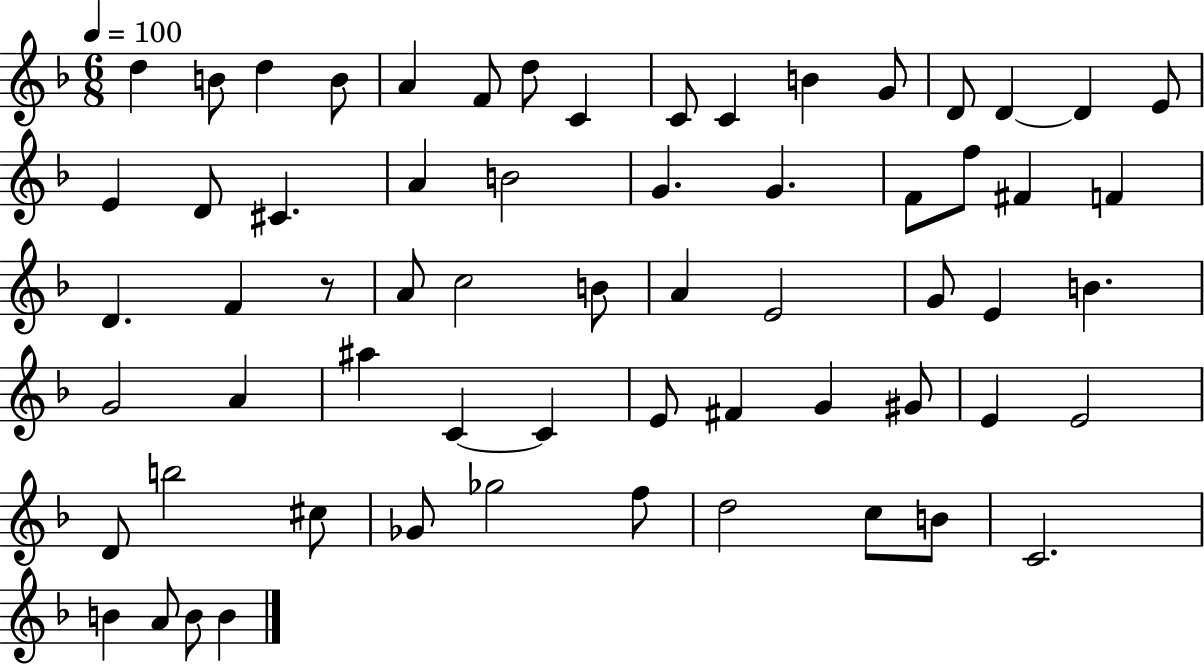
X:1
T:
M:6/8
L:1/8
Q:1/4=100
K:F
d2 =B d2 =B | A2 F d C2 | C C2 =B2 G | D D2- D2 E |
E2 D ^C3 | A2 =B4 | G3 G3 | F f ^F2 =F2 |
D3 F2 z | A c4 =B | A2 E4 | G E2 =B3 |
G4 A2 | ^a2 C2- C2 | E ^F2 G2 ^G | E2 E4 |
D =b4 ^c | _G _g4 f | d4 c =B | C6 |
=B2 A =B =B2 |]